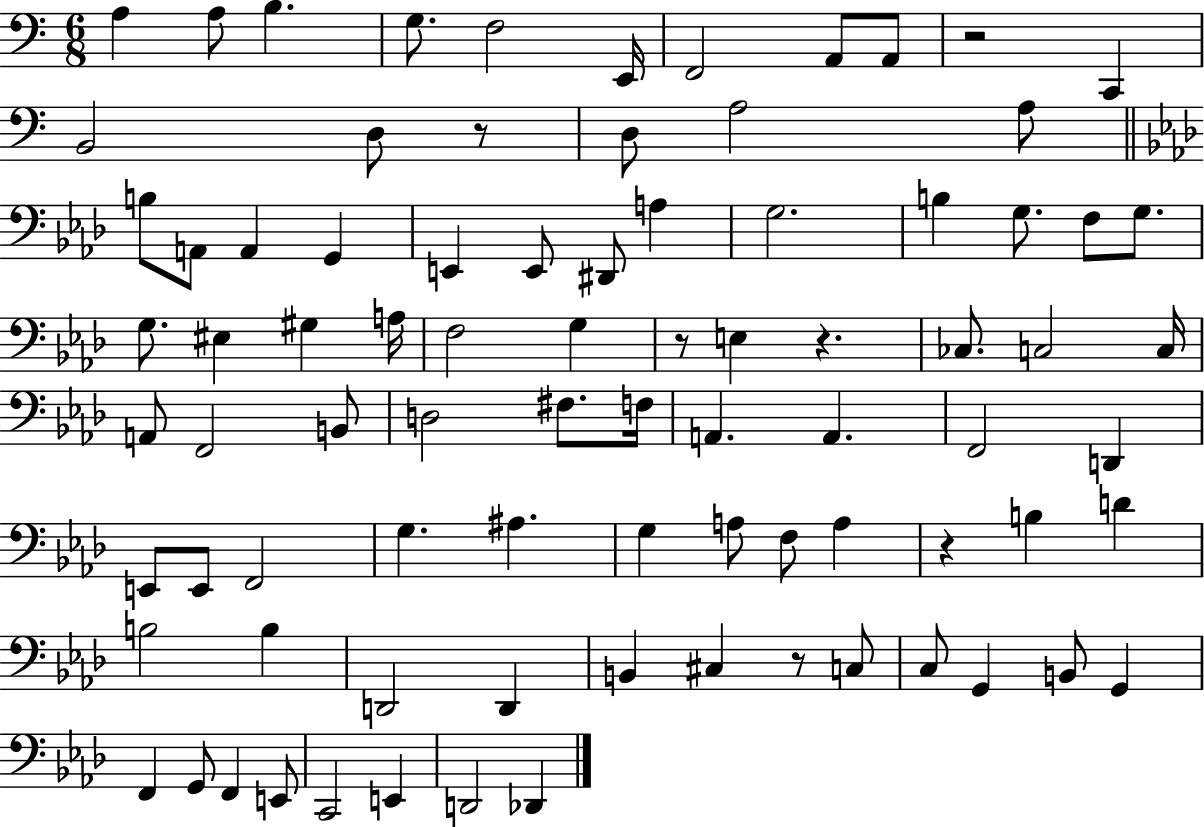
X:1
T:
M:6/8
L:1/8
K:C clef=bass
A,2 A, B,3 | G,3/2 F,4 E,,/2 | F,,4 A,, A,, | z4 C,,2 |
B,,4 D, z | D, A,4 A, ||
K:Ab clef=bass
=B, =A,, =A,,2 G,,2 | =E,,2 =E,, ^D,, =A,2 | G,6 | =B,2 G,3/2 F, G,3/2 |
G,3/2 ^E,2 ^G,2 =A,/2 | F,4 G,2 | z =E,2 z3 | _C,3/2 =C,4 =C,/2 |
=A,, F,,4 =B,, | =D,4 ^F,3/2 =F,/2 | =A,,3 =A,,3 | F,,4 =D,,2 |
=E,, =E,, F,,4 | G,3 ^A,3 | G,2 =A, F, =A,2 | z2 =B,2 =D2 |
=B,4 =B,2 | =D,,4 =D,,2 | =B,,2 ^C,2 z =C, | C, G,,2 =B,, G,,2 |
F,,2 G,, F,,2 =E,, | C,,4 =E,,2 | =D,,4 _D,,2 |]